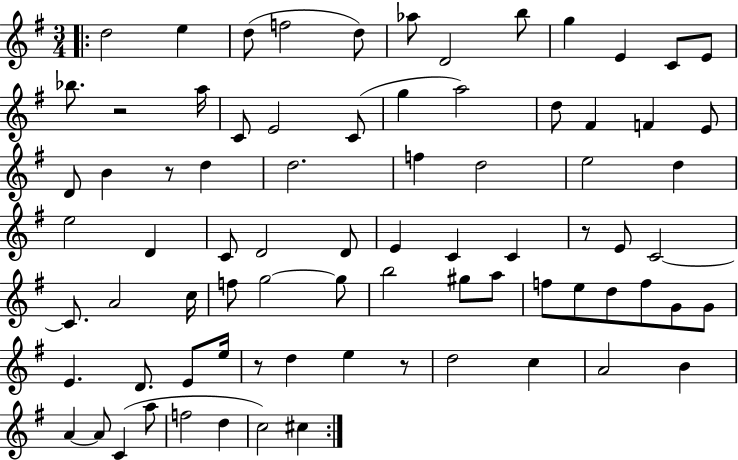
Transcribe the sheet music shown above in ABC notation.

X:1
T:
M:3/4
L:1/8
K:G
|: d4 e2 | (d =f4 d) | _a D4 b | g2 E2 C E |
_b3/2 z4 a/2 | C E4 (C | g2 a4) | d F2 =F2 E |
D B2 z d2 | d6 | =f2 d4 | e4 d2 |
e4 D2 | C D4 D | E2 C2 C2 | z E C4- |
C3/2 A4 c/2 | =f g4- g | b4 ^g a | =f e d =f G G |
E3 D3/2 E e/2 | z d2 e2 z | d4 c2 | A4 B2 |
A2- A (C2 a | =f4 d2 | c4) ^c2 :|